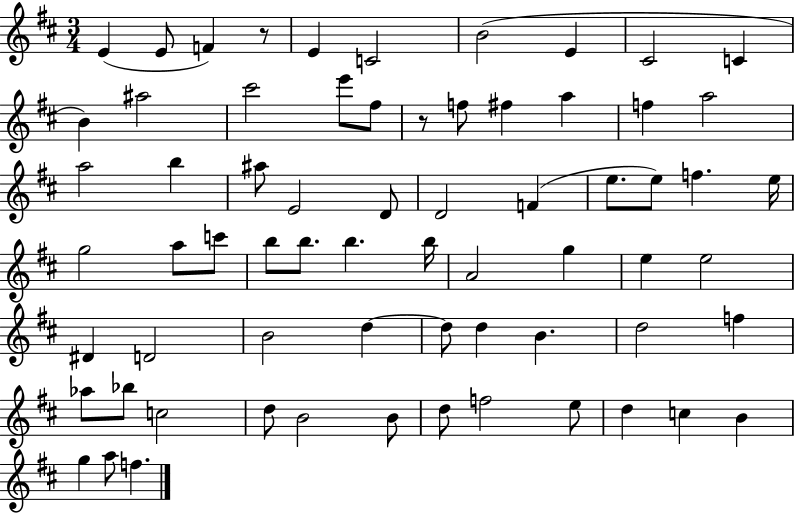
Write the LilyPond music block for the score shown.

{
  \clef treble
  \numericTimeSignature
  \time 3/4
  \key d \major
  e'4( e'8 f'4) r8 | e'4 c'2 | b'2( e'4 | cis'2 c'4 | \break b'4) ais''2 | cis'''2 e'''8 fis''8 | r8 f''8 fis''4 a''4 | f''4 a''2 | \break a''2 b''4 | ais''8 e'2 d'8 | d'2 f'4( | e''8. e''8) f''4. e''16 | \break g''2 a''8 c'''8 | b''8 b''8. b''4. b''16 | a'2 g''4 | e''4 e''2 | \break dis'4 d'2 | b'2 d''4~ | d''8 d''4 b'4. | d''2 f''4 | \break aes''8 bes''8 c''2 | d''8 b'2 b'8 | d''8 f''2 e''8 | d''4 c''4 b'4 | \break g''4 a''8 f''4. | \bar "|."
}